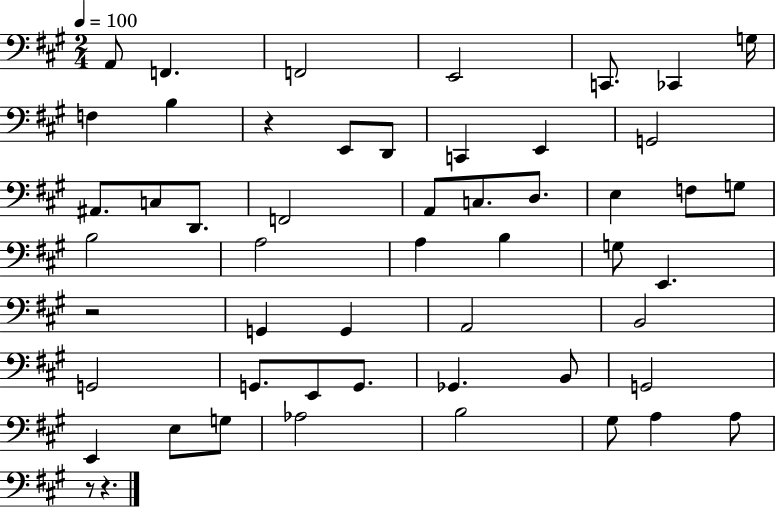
{
  \clef bass
  \numericTimeSignature
  \time 2/4
  \key a \major
  \tempo 4 = 100
  a,8 f,4. | f,2 | e,2 | c,8. ces,4 g16 | \break f4 b4 | r4 e,8 d,8 | c,4 e,4 | g,2 | \break ais,8. c8 d,8. | f,2 | a,8 c8. d8. | e4 f8 g8 | \break b2 | a2 | a4 b4 | g8 e,4. | \break r2 | g,4 g,4 | a,2 | b,2 | \break g,2 | g,8. e,8 g,8. | ges,4. b,8 | g,2 | \break e,4 e8 g8 | aes2 | b2 | gis8 a4 a8 | \break r8 r4. | \bar "|."
}